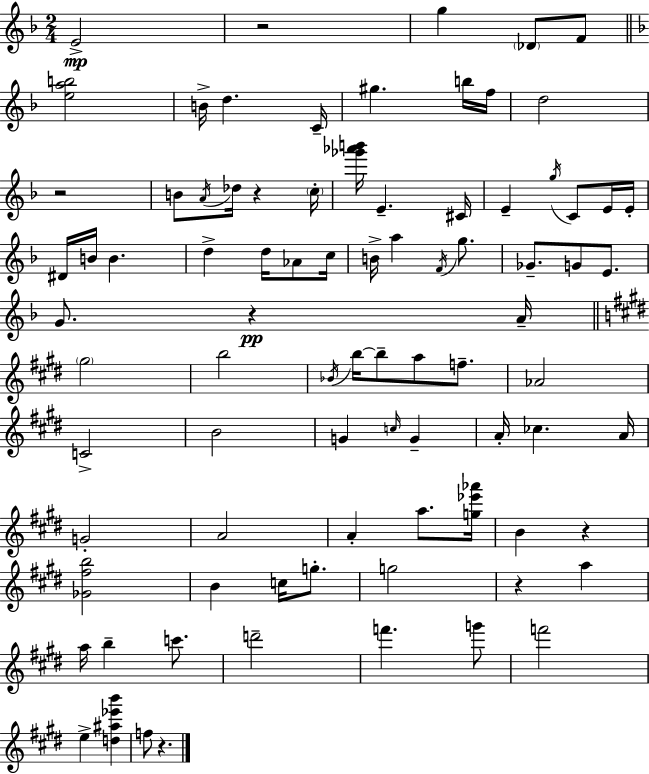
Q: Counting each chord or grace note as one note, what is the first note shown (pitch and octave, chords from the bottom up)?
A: E4